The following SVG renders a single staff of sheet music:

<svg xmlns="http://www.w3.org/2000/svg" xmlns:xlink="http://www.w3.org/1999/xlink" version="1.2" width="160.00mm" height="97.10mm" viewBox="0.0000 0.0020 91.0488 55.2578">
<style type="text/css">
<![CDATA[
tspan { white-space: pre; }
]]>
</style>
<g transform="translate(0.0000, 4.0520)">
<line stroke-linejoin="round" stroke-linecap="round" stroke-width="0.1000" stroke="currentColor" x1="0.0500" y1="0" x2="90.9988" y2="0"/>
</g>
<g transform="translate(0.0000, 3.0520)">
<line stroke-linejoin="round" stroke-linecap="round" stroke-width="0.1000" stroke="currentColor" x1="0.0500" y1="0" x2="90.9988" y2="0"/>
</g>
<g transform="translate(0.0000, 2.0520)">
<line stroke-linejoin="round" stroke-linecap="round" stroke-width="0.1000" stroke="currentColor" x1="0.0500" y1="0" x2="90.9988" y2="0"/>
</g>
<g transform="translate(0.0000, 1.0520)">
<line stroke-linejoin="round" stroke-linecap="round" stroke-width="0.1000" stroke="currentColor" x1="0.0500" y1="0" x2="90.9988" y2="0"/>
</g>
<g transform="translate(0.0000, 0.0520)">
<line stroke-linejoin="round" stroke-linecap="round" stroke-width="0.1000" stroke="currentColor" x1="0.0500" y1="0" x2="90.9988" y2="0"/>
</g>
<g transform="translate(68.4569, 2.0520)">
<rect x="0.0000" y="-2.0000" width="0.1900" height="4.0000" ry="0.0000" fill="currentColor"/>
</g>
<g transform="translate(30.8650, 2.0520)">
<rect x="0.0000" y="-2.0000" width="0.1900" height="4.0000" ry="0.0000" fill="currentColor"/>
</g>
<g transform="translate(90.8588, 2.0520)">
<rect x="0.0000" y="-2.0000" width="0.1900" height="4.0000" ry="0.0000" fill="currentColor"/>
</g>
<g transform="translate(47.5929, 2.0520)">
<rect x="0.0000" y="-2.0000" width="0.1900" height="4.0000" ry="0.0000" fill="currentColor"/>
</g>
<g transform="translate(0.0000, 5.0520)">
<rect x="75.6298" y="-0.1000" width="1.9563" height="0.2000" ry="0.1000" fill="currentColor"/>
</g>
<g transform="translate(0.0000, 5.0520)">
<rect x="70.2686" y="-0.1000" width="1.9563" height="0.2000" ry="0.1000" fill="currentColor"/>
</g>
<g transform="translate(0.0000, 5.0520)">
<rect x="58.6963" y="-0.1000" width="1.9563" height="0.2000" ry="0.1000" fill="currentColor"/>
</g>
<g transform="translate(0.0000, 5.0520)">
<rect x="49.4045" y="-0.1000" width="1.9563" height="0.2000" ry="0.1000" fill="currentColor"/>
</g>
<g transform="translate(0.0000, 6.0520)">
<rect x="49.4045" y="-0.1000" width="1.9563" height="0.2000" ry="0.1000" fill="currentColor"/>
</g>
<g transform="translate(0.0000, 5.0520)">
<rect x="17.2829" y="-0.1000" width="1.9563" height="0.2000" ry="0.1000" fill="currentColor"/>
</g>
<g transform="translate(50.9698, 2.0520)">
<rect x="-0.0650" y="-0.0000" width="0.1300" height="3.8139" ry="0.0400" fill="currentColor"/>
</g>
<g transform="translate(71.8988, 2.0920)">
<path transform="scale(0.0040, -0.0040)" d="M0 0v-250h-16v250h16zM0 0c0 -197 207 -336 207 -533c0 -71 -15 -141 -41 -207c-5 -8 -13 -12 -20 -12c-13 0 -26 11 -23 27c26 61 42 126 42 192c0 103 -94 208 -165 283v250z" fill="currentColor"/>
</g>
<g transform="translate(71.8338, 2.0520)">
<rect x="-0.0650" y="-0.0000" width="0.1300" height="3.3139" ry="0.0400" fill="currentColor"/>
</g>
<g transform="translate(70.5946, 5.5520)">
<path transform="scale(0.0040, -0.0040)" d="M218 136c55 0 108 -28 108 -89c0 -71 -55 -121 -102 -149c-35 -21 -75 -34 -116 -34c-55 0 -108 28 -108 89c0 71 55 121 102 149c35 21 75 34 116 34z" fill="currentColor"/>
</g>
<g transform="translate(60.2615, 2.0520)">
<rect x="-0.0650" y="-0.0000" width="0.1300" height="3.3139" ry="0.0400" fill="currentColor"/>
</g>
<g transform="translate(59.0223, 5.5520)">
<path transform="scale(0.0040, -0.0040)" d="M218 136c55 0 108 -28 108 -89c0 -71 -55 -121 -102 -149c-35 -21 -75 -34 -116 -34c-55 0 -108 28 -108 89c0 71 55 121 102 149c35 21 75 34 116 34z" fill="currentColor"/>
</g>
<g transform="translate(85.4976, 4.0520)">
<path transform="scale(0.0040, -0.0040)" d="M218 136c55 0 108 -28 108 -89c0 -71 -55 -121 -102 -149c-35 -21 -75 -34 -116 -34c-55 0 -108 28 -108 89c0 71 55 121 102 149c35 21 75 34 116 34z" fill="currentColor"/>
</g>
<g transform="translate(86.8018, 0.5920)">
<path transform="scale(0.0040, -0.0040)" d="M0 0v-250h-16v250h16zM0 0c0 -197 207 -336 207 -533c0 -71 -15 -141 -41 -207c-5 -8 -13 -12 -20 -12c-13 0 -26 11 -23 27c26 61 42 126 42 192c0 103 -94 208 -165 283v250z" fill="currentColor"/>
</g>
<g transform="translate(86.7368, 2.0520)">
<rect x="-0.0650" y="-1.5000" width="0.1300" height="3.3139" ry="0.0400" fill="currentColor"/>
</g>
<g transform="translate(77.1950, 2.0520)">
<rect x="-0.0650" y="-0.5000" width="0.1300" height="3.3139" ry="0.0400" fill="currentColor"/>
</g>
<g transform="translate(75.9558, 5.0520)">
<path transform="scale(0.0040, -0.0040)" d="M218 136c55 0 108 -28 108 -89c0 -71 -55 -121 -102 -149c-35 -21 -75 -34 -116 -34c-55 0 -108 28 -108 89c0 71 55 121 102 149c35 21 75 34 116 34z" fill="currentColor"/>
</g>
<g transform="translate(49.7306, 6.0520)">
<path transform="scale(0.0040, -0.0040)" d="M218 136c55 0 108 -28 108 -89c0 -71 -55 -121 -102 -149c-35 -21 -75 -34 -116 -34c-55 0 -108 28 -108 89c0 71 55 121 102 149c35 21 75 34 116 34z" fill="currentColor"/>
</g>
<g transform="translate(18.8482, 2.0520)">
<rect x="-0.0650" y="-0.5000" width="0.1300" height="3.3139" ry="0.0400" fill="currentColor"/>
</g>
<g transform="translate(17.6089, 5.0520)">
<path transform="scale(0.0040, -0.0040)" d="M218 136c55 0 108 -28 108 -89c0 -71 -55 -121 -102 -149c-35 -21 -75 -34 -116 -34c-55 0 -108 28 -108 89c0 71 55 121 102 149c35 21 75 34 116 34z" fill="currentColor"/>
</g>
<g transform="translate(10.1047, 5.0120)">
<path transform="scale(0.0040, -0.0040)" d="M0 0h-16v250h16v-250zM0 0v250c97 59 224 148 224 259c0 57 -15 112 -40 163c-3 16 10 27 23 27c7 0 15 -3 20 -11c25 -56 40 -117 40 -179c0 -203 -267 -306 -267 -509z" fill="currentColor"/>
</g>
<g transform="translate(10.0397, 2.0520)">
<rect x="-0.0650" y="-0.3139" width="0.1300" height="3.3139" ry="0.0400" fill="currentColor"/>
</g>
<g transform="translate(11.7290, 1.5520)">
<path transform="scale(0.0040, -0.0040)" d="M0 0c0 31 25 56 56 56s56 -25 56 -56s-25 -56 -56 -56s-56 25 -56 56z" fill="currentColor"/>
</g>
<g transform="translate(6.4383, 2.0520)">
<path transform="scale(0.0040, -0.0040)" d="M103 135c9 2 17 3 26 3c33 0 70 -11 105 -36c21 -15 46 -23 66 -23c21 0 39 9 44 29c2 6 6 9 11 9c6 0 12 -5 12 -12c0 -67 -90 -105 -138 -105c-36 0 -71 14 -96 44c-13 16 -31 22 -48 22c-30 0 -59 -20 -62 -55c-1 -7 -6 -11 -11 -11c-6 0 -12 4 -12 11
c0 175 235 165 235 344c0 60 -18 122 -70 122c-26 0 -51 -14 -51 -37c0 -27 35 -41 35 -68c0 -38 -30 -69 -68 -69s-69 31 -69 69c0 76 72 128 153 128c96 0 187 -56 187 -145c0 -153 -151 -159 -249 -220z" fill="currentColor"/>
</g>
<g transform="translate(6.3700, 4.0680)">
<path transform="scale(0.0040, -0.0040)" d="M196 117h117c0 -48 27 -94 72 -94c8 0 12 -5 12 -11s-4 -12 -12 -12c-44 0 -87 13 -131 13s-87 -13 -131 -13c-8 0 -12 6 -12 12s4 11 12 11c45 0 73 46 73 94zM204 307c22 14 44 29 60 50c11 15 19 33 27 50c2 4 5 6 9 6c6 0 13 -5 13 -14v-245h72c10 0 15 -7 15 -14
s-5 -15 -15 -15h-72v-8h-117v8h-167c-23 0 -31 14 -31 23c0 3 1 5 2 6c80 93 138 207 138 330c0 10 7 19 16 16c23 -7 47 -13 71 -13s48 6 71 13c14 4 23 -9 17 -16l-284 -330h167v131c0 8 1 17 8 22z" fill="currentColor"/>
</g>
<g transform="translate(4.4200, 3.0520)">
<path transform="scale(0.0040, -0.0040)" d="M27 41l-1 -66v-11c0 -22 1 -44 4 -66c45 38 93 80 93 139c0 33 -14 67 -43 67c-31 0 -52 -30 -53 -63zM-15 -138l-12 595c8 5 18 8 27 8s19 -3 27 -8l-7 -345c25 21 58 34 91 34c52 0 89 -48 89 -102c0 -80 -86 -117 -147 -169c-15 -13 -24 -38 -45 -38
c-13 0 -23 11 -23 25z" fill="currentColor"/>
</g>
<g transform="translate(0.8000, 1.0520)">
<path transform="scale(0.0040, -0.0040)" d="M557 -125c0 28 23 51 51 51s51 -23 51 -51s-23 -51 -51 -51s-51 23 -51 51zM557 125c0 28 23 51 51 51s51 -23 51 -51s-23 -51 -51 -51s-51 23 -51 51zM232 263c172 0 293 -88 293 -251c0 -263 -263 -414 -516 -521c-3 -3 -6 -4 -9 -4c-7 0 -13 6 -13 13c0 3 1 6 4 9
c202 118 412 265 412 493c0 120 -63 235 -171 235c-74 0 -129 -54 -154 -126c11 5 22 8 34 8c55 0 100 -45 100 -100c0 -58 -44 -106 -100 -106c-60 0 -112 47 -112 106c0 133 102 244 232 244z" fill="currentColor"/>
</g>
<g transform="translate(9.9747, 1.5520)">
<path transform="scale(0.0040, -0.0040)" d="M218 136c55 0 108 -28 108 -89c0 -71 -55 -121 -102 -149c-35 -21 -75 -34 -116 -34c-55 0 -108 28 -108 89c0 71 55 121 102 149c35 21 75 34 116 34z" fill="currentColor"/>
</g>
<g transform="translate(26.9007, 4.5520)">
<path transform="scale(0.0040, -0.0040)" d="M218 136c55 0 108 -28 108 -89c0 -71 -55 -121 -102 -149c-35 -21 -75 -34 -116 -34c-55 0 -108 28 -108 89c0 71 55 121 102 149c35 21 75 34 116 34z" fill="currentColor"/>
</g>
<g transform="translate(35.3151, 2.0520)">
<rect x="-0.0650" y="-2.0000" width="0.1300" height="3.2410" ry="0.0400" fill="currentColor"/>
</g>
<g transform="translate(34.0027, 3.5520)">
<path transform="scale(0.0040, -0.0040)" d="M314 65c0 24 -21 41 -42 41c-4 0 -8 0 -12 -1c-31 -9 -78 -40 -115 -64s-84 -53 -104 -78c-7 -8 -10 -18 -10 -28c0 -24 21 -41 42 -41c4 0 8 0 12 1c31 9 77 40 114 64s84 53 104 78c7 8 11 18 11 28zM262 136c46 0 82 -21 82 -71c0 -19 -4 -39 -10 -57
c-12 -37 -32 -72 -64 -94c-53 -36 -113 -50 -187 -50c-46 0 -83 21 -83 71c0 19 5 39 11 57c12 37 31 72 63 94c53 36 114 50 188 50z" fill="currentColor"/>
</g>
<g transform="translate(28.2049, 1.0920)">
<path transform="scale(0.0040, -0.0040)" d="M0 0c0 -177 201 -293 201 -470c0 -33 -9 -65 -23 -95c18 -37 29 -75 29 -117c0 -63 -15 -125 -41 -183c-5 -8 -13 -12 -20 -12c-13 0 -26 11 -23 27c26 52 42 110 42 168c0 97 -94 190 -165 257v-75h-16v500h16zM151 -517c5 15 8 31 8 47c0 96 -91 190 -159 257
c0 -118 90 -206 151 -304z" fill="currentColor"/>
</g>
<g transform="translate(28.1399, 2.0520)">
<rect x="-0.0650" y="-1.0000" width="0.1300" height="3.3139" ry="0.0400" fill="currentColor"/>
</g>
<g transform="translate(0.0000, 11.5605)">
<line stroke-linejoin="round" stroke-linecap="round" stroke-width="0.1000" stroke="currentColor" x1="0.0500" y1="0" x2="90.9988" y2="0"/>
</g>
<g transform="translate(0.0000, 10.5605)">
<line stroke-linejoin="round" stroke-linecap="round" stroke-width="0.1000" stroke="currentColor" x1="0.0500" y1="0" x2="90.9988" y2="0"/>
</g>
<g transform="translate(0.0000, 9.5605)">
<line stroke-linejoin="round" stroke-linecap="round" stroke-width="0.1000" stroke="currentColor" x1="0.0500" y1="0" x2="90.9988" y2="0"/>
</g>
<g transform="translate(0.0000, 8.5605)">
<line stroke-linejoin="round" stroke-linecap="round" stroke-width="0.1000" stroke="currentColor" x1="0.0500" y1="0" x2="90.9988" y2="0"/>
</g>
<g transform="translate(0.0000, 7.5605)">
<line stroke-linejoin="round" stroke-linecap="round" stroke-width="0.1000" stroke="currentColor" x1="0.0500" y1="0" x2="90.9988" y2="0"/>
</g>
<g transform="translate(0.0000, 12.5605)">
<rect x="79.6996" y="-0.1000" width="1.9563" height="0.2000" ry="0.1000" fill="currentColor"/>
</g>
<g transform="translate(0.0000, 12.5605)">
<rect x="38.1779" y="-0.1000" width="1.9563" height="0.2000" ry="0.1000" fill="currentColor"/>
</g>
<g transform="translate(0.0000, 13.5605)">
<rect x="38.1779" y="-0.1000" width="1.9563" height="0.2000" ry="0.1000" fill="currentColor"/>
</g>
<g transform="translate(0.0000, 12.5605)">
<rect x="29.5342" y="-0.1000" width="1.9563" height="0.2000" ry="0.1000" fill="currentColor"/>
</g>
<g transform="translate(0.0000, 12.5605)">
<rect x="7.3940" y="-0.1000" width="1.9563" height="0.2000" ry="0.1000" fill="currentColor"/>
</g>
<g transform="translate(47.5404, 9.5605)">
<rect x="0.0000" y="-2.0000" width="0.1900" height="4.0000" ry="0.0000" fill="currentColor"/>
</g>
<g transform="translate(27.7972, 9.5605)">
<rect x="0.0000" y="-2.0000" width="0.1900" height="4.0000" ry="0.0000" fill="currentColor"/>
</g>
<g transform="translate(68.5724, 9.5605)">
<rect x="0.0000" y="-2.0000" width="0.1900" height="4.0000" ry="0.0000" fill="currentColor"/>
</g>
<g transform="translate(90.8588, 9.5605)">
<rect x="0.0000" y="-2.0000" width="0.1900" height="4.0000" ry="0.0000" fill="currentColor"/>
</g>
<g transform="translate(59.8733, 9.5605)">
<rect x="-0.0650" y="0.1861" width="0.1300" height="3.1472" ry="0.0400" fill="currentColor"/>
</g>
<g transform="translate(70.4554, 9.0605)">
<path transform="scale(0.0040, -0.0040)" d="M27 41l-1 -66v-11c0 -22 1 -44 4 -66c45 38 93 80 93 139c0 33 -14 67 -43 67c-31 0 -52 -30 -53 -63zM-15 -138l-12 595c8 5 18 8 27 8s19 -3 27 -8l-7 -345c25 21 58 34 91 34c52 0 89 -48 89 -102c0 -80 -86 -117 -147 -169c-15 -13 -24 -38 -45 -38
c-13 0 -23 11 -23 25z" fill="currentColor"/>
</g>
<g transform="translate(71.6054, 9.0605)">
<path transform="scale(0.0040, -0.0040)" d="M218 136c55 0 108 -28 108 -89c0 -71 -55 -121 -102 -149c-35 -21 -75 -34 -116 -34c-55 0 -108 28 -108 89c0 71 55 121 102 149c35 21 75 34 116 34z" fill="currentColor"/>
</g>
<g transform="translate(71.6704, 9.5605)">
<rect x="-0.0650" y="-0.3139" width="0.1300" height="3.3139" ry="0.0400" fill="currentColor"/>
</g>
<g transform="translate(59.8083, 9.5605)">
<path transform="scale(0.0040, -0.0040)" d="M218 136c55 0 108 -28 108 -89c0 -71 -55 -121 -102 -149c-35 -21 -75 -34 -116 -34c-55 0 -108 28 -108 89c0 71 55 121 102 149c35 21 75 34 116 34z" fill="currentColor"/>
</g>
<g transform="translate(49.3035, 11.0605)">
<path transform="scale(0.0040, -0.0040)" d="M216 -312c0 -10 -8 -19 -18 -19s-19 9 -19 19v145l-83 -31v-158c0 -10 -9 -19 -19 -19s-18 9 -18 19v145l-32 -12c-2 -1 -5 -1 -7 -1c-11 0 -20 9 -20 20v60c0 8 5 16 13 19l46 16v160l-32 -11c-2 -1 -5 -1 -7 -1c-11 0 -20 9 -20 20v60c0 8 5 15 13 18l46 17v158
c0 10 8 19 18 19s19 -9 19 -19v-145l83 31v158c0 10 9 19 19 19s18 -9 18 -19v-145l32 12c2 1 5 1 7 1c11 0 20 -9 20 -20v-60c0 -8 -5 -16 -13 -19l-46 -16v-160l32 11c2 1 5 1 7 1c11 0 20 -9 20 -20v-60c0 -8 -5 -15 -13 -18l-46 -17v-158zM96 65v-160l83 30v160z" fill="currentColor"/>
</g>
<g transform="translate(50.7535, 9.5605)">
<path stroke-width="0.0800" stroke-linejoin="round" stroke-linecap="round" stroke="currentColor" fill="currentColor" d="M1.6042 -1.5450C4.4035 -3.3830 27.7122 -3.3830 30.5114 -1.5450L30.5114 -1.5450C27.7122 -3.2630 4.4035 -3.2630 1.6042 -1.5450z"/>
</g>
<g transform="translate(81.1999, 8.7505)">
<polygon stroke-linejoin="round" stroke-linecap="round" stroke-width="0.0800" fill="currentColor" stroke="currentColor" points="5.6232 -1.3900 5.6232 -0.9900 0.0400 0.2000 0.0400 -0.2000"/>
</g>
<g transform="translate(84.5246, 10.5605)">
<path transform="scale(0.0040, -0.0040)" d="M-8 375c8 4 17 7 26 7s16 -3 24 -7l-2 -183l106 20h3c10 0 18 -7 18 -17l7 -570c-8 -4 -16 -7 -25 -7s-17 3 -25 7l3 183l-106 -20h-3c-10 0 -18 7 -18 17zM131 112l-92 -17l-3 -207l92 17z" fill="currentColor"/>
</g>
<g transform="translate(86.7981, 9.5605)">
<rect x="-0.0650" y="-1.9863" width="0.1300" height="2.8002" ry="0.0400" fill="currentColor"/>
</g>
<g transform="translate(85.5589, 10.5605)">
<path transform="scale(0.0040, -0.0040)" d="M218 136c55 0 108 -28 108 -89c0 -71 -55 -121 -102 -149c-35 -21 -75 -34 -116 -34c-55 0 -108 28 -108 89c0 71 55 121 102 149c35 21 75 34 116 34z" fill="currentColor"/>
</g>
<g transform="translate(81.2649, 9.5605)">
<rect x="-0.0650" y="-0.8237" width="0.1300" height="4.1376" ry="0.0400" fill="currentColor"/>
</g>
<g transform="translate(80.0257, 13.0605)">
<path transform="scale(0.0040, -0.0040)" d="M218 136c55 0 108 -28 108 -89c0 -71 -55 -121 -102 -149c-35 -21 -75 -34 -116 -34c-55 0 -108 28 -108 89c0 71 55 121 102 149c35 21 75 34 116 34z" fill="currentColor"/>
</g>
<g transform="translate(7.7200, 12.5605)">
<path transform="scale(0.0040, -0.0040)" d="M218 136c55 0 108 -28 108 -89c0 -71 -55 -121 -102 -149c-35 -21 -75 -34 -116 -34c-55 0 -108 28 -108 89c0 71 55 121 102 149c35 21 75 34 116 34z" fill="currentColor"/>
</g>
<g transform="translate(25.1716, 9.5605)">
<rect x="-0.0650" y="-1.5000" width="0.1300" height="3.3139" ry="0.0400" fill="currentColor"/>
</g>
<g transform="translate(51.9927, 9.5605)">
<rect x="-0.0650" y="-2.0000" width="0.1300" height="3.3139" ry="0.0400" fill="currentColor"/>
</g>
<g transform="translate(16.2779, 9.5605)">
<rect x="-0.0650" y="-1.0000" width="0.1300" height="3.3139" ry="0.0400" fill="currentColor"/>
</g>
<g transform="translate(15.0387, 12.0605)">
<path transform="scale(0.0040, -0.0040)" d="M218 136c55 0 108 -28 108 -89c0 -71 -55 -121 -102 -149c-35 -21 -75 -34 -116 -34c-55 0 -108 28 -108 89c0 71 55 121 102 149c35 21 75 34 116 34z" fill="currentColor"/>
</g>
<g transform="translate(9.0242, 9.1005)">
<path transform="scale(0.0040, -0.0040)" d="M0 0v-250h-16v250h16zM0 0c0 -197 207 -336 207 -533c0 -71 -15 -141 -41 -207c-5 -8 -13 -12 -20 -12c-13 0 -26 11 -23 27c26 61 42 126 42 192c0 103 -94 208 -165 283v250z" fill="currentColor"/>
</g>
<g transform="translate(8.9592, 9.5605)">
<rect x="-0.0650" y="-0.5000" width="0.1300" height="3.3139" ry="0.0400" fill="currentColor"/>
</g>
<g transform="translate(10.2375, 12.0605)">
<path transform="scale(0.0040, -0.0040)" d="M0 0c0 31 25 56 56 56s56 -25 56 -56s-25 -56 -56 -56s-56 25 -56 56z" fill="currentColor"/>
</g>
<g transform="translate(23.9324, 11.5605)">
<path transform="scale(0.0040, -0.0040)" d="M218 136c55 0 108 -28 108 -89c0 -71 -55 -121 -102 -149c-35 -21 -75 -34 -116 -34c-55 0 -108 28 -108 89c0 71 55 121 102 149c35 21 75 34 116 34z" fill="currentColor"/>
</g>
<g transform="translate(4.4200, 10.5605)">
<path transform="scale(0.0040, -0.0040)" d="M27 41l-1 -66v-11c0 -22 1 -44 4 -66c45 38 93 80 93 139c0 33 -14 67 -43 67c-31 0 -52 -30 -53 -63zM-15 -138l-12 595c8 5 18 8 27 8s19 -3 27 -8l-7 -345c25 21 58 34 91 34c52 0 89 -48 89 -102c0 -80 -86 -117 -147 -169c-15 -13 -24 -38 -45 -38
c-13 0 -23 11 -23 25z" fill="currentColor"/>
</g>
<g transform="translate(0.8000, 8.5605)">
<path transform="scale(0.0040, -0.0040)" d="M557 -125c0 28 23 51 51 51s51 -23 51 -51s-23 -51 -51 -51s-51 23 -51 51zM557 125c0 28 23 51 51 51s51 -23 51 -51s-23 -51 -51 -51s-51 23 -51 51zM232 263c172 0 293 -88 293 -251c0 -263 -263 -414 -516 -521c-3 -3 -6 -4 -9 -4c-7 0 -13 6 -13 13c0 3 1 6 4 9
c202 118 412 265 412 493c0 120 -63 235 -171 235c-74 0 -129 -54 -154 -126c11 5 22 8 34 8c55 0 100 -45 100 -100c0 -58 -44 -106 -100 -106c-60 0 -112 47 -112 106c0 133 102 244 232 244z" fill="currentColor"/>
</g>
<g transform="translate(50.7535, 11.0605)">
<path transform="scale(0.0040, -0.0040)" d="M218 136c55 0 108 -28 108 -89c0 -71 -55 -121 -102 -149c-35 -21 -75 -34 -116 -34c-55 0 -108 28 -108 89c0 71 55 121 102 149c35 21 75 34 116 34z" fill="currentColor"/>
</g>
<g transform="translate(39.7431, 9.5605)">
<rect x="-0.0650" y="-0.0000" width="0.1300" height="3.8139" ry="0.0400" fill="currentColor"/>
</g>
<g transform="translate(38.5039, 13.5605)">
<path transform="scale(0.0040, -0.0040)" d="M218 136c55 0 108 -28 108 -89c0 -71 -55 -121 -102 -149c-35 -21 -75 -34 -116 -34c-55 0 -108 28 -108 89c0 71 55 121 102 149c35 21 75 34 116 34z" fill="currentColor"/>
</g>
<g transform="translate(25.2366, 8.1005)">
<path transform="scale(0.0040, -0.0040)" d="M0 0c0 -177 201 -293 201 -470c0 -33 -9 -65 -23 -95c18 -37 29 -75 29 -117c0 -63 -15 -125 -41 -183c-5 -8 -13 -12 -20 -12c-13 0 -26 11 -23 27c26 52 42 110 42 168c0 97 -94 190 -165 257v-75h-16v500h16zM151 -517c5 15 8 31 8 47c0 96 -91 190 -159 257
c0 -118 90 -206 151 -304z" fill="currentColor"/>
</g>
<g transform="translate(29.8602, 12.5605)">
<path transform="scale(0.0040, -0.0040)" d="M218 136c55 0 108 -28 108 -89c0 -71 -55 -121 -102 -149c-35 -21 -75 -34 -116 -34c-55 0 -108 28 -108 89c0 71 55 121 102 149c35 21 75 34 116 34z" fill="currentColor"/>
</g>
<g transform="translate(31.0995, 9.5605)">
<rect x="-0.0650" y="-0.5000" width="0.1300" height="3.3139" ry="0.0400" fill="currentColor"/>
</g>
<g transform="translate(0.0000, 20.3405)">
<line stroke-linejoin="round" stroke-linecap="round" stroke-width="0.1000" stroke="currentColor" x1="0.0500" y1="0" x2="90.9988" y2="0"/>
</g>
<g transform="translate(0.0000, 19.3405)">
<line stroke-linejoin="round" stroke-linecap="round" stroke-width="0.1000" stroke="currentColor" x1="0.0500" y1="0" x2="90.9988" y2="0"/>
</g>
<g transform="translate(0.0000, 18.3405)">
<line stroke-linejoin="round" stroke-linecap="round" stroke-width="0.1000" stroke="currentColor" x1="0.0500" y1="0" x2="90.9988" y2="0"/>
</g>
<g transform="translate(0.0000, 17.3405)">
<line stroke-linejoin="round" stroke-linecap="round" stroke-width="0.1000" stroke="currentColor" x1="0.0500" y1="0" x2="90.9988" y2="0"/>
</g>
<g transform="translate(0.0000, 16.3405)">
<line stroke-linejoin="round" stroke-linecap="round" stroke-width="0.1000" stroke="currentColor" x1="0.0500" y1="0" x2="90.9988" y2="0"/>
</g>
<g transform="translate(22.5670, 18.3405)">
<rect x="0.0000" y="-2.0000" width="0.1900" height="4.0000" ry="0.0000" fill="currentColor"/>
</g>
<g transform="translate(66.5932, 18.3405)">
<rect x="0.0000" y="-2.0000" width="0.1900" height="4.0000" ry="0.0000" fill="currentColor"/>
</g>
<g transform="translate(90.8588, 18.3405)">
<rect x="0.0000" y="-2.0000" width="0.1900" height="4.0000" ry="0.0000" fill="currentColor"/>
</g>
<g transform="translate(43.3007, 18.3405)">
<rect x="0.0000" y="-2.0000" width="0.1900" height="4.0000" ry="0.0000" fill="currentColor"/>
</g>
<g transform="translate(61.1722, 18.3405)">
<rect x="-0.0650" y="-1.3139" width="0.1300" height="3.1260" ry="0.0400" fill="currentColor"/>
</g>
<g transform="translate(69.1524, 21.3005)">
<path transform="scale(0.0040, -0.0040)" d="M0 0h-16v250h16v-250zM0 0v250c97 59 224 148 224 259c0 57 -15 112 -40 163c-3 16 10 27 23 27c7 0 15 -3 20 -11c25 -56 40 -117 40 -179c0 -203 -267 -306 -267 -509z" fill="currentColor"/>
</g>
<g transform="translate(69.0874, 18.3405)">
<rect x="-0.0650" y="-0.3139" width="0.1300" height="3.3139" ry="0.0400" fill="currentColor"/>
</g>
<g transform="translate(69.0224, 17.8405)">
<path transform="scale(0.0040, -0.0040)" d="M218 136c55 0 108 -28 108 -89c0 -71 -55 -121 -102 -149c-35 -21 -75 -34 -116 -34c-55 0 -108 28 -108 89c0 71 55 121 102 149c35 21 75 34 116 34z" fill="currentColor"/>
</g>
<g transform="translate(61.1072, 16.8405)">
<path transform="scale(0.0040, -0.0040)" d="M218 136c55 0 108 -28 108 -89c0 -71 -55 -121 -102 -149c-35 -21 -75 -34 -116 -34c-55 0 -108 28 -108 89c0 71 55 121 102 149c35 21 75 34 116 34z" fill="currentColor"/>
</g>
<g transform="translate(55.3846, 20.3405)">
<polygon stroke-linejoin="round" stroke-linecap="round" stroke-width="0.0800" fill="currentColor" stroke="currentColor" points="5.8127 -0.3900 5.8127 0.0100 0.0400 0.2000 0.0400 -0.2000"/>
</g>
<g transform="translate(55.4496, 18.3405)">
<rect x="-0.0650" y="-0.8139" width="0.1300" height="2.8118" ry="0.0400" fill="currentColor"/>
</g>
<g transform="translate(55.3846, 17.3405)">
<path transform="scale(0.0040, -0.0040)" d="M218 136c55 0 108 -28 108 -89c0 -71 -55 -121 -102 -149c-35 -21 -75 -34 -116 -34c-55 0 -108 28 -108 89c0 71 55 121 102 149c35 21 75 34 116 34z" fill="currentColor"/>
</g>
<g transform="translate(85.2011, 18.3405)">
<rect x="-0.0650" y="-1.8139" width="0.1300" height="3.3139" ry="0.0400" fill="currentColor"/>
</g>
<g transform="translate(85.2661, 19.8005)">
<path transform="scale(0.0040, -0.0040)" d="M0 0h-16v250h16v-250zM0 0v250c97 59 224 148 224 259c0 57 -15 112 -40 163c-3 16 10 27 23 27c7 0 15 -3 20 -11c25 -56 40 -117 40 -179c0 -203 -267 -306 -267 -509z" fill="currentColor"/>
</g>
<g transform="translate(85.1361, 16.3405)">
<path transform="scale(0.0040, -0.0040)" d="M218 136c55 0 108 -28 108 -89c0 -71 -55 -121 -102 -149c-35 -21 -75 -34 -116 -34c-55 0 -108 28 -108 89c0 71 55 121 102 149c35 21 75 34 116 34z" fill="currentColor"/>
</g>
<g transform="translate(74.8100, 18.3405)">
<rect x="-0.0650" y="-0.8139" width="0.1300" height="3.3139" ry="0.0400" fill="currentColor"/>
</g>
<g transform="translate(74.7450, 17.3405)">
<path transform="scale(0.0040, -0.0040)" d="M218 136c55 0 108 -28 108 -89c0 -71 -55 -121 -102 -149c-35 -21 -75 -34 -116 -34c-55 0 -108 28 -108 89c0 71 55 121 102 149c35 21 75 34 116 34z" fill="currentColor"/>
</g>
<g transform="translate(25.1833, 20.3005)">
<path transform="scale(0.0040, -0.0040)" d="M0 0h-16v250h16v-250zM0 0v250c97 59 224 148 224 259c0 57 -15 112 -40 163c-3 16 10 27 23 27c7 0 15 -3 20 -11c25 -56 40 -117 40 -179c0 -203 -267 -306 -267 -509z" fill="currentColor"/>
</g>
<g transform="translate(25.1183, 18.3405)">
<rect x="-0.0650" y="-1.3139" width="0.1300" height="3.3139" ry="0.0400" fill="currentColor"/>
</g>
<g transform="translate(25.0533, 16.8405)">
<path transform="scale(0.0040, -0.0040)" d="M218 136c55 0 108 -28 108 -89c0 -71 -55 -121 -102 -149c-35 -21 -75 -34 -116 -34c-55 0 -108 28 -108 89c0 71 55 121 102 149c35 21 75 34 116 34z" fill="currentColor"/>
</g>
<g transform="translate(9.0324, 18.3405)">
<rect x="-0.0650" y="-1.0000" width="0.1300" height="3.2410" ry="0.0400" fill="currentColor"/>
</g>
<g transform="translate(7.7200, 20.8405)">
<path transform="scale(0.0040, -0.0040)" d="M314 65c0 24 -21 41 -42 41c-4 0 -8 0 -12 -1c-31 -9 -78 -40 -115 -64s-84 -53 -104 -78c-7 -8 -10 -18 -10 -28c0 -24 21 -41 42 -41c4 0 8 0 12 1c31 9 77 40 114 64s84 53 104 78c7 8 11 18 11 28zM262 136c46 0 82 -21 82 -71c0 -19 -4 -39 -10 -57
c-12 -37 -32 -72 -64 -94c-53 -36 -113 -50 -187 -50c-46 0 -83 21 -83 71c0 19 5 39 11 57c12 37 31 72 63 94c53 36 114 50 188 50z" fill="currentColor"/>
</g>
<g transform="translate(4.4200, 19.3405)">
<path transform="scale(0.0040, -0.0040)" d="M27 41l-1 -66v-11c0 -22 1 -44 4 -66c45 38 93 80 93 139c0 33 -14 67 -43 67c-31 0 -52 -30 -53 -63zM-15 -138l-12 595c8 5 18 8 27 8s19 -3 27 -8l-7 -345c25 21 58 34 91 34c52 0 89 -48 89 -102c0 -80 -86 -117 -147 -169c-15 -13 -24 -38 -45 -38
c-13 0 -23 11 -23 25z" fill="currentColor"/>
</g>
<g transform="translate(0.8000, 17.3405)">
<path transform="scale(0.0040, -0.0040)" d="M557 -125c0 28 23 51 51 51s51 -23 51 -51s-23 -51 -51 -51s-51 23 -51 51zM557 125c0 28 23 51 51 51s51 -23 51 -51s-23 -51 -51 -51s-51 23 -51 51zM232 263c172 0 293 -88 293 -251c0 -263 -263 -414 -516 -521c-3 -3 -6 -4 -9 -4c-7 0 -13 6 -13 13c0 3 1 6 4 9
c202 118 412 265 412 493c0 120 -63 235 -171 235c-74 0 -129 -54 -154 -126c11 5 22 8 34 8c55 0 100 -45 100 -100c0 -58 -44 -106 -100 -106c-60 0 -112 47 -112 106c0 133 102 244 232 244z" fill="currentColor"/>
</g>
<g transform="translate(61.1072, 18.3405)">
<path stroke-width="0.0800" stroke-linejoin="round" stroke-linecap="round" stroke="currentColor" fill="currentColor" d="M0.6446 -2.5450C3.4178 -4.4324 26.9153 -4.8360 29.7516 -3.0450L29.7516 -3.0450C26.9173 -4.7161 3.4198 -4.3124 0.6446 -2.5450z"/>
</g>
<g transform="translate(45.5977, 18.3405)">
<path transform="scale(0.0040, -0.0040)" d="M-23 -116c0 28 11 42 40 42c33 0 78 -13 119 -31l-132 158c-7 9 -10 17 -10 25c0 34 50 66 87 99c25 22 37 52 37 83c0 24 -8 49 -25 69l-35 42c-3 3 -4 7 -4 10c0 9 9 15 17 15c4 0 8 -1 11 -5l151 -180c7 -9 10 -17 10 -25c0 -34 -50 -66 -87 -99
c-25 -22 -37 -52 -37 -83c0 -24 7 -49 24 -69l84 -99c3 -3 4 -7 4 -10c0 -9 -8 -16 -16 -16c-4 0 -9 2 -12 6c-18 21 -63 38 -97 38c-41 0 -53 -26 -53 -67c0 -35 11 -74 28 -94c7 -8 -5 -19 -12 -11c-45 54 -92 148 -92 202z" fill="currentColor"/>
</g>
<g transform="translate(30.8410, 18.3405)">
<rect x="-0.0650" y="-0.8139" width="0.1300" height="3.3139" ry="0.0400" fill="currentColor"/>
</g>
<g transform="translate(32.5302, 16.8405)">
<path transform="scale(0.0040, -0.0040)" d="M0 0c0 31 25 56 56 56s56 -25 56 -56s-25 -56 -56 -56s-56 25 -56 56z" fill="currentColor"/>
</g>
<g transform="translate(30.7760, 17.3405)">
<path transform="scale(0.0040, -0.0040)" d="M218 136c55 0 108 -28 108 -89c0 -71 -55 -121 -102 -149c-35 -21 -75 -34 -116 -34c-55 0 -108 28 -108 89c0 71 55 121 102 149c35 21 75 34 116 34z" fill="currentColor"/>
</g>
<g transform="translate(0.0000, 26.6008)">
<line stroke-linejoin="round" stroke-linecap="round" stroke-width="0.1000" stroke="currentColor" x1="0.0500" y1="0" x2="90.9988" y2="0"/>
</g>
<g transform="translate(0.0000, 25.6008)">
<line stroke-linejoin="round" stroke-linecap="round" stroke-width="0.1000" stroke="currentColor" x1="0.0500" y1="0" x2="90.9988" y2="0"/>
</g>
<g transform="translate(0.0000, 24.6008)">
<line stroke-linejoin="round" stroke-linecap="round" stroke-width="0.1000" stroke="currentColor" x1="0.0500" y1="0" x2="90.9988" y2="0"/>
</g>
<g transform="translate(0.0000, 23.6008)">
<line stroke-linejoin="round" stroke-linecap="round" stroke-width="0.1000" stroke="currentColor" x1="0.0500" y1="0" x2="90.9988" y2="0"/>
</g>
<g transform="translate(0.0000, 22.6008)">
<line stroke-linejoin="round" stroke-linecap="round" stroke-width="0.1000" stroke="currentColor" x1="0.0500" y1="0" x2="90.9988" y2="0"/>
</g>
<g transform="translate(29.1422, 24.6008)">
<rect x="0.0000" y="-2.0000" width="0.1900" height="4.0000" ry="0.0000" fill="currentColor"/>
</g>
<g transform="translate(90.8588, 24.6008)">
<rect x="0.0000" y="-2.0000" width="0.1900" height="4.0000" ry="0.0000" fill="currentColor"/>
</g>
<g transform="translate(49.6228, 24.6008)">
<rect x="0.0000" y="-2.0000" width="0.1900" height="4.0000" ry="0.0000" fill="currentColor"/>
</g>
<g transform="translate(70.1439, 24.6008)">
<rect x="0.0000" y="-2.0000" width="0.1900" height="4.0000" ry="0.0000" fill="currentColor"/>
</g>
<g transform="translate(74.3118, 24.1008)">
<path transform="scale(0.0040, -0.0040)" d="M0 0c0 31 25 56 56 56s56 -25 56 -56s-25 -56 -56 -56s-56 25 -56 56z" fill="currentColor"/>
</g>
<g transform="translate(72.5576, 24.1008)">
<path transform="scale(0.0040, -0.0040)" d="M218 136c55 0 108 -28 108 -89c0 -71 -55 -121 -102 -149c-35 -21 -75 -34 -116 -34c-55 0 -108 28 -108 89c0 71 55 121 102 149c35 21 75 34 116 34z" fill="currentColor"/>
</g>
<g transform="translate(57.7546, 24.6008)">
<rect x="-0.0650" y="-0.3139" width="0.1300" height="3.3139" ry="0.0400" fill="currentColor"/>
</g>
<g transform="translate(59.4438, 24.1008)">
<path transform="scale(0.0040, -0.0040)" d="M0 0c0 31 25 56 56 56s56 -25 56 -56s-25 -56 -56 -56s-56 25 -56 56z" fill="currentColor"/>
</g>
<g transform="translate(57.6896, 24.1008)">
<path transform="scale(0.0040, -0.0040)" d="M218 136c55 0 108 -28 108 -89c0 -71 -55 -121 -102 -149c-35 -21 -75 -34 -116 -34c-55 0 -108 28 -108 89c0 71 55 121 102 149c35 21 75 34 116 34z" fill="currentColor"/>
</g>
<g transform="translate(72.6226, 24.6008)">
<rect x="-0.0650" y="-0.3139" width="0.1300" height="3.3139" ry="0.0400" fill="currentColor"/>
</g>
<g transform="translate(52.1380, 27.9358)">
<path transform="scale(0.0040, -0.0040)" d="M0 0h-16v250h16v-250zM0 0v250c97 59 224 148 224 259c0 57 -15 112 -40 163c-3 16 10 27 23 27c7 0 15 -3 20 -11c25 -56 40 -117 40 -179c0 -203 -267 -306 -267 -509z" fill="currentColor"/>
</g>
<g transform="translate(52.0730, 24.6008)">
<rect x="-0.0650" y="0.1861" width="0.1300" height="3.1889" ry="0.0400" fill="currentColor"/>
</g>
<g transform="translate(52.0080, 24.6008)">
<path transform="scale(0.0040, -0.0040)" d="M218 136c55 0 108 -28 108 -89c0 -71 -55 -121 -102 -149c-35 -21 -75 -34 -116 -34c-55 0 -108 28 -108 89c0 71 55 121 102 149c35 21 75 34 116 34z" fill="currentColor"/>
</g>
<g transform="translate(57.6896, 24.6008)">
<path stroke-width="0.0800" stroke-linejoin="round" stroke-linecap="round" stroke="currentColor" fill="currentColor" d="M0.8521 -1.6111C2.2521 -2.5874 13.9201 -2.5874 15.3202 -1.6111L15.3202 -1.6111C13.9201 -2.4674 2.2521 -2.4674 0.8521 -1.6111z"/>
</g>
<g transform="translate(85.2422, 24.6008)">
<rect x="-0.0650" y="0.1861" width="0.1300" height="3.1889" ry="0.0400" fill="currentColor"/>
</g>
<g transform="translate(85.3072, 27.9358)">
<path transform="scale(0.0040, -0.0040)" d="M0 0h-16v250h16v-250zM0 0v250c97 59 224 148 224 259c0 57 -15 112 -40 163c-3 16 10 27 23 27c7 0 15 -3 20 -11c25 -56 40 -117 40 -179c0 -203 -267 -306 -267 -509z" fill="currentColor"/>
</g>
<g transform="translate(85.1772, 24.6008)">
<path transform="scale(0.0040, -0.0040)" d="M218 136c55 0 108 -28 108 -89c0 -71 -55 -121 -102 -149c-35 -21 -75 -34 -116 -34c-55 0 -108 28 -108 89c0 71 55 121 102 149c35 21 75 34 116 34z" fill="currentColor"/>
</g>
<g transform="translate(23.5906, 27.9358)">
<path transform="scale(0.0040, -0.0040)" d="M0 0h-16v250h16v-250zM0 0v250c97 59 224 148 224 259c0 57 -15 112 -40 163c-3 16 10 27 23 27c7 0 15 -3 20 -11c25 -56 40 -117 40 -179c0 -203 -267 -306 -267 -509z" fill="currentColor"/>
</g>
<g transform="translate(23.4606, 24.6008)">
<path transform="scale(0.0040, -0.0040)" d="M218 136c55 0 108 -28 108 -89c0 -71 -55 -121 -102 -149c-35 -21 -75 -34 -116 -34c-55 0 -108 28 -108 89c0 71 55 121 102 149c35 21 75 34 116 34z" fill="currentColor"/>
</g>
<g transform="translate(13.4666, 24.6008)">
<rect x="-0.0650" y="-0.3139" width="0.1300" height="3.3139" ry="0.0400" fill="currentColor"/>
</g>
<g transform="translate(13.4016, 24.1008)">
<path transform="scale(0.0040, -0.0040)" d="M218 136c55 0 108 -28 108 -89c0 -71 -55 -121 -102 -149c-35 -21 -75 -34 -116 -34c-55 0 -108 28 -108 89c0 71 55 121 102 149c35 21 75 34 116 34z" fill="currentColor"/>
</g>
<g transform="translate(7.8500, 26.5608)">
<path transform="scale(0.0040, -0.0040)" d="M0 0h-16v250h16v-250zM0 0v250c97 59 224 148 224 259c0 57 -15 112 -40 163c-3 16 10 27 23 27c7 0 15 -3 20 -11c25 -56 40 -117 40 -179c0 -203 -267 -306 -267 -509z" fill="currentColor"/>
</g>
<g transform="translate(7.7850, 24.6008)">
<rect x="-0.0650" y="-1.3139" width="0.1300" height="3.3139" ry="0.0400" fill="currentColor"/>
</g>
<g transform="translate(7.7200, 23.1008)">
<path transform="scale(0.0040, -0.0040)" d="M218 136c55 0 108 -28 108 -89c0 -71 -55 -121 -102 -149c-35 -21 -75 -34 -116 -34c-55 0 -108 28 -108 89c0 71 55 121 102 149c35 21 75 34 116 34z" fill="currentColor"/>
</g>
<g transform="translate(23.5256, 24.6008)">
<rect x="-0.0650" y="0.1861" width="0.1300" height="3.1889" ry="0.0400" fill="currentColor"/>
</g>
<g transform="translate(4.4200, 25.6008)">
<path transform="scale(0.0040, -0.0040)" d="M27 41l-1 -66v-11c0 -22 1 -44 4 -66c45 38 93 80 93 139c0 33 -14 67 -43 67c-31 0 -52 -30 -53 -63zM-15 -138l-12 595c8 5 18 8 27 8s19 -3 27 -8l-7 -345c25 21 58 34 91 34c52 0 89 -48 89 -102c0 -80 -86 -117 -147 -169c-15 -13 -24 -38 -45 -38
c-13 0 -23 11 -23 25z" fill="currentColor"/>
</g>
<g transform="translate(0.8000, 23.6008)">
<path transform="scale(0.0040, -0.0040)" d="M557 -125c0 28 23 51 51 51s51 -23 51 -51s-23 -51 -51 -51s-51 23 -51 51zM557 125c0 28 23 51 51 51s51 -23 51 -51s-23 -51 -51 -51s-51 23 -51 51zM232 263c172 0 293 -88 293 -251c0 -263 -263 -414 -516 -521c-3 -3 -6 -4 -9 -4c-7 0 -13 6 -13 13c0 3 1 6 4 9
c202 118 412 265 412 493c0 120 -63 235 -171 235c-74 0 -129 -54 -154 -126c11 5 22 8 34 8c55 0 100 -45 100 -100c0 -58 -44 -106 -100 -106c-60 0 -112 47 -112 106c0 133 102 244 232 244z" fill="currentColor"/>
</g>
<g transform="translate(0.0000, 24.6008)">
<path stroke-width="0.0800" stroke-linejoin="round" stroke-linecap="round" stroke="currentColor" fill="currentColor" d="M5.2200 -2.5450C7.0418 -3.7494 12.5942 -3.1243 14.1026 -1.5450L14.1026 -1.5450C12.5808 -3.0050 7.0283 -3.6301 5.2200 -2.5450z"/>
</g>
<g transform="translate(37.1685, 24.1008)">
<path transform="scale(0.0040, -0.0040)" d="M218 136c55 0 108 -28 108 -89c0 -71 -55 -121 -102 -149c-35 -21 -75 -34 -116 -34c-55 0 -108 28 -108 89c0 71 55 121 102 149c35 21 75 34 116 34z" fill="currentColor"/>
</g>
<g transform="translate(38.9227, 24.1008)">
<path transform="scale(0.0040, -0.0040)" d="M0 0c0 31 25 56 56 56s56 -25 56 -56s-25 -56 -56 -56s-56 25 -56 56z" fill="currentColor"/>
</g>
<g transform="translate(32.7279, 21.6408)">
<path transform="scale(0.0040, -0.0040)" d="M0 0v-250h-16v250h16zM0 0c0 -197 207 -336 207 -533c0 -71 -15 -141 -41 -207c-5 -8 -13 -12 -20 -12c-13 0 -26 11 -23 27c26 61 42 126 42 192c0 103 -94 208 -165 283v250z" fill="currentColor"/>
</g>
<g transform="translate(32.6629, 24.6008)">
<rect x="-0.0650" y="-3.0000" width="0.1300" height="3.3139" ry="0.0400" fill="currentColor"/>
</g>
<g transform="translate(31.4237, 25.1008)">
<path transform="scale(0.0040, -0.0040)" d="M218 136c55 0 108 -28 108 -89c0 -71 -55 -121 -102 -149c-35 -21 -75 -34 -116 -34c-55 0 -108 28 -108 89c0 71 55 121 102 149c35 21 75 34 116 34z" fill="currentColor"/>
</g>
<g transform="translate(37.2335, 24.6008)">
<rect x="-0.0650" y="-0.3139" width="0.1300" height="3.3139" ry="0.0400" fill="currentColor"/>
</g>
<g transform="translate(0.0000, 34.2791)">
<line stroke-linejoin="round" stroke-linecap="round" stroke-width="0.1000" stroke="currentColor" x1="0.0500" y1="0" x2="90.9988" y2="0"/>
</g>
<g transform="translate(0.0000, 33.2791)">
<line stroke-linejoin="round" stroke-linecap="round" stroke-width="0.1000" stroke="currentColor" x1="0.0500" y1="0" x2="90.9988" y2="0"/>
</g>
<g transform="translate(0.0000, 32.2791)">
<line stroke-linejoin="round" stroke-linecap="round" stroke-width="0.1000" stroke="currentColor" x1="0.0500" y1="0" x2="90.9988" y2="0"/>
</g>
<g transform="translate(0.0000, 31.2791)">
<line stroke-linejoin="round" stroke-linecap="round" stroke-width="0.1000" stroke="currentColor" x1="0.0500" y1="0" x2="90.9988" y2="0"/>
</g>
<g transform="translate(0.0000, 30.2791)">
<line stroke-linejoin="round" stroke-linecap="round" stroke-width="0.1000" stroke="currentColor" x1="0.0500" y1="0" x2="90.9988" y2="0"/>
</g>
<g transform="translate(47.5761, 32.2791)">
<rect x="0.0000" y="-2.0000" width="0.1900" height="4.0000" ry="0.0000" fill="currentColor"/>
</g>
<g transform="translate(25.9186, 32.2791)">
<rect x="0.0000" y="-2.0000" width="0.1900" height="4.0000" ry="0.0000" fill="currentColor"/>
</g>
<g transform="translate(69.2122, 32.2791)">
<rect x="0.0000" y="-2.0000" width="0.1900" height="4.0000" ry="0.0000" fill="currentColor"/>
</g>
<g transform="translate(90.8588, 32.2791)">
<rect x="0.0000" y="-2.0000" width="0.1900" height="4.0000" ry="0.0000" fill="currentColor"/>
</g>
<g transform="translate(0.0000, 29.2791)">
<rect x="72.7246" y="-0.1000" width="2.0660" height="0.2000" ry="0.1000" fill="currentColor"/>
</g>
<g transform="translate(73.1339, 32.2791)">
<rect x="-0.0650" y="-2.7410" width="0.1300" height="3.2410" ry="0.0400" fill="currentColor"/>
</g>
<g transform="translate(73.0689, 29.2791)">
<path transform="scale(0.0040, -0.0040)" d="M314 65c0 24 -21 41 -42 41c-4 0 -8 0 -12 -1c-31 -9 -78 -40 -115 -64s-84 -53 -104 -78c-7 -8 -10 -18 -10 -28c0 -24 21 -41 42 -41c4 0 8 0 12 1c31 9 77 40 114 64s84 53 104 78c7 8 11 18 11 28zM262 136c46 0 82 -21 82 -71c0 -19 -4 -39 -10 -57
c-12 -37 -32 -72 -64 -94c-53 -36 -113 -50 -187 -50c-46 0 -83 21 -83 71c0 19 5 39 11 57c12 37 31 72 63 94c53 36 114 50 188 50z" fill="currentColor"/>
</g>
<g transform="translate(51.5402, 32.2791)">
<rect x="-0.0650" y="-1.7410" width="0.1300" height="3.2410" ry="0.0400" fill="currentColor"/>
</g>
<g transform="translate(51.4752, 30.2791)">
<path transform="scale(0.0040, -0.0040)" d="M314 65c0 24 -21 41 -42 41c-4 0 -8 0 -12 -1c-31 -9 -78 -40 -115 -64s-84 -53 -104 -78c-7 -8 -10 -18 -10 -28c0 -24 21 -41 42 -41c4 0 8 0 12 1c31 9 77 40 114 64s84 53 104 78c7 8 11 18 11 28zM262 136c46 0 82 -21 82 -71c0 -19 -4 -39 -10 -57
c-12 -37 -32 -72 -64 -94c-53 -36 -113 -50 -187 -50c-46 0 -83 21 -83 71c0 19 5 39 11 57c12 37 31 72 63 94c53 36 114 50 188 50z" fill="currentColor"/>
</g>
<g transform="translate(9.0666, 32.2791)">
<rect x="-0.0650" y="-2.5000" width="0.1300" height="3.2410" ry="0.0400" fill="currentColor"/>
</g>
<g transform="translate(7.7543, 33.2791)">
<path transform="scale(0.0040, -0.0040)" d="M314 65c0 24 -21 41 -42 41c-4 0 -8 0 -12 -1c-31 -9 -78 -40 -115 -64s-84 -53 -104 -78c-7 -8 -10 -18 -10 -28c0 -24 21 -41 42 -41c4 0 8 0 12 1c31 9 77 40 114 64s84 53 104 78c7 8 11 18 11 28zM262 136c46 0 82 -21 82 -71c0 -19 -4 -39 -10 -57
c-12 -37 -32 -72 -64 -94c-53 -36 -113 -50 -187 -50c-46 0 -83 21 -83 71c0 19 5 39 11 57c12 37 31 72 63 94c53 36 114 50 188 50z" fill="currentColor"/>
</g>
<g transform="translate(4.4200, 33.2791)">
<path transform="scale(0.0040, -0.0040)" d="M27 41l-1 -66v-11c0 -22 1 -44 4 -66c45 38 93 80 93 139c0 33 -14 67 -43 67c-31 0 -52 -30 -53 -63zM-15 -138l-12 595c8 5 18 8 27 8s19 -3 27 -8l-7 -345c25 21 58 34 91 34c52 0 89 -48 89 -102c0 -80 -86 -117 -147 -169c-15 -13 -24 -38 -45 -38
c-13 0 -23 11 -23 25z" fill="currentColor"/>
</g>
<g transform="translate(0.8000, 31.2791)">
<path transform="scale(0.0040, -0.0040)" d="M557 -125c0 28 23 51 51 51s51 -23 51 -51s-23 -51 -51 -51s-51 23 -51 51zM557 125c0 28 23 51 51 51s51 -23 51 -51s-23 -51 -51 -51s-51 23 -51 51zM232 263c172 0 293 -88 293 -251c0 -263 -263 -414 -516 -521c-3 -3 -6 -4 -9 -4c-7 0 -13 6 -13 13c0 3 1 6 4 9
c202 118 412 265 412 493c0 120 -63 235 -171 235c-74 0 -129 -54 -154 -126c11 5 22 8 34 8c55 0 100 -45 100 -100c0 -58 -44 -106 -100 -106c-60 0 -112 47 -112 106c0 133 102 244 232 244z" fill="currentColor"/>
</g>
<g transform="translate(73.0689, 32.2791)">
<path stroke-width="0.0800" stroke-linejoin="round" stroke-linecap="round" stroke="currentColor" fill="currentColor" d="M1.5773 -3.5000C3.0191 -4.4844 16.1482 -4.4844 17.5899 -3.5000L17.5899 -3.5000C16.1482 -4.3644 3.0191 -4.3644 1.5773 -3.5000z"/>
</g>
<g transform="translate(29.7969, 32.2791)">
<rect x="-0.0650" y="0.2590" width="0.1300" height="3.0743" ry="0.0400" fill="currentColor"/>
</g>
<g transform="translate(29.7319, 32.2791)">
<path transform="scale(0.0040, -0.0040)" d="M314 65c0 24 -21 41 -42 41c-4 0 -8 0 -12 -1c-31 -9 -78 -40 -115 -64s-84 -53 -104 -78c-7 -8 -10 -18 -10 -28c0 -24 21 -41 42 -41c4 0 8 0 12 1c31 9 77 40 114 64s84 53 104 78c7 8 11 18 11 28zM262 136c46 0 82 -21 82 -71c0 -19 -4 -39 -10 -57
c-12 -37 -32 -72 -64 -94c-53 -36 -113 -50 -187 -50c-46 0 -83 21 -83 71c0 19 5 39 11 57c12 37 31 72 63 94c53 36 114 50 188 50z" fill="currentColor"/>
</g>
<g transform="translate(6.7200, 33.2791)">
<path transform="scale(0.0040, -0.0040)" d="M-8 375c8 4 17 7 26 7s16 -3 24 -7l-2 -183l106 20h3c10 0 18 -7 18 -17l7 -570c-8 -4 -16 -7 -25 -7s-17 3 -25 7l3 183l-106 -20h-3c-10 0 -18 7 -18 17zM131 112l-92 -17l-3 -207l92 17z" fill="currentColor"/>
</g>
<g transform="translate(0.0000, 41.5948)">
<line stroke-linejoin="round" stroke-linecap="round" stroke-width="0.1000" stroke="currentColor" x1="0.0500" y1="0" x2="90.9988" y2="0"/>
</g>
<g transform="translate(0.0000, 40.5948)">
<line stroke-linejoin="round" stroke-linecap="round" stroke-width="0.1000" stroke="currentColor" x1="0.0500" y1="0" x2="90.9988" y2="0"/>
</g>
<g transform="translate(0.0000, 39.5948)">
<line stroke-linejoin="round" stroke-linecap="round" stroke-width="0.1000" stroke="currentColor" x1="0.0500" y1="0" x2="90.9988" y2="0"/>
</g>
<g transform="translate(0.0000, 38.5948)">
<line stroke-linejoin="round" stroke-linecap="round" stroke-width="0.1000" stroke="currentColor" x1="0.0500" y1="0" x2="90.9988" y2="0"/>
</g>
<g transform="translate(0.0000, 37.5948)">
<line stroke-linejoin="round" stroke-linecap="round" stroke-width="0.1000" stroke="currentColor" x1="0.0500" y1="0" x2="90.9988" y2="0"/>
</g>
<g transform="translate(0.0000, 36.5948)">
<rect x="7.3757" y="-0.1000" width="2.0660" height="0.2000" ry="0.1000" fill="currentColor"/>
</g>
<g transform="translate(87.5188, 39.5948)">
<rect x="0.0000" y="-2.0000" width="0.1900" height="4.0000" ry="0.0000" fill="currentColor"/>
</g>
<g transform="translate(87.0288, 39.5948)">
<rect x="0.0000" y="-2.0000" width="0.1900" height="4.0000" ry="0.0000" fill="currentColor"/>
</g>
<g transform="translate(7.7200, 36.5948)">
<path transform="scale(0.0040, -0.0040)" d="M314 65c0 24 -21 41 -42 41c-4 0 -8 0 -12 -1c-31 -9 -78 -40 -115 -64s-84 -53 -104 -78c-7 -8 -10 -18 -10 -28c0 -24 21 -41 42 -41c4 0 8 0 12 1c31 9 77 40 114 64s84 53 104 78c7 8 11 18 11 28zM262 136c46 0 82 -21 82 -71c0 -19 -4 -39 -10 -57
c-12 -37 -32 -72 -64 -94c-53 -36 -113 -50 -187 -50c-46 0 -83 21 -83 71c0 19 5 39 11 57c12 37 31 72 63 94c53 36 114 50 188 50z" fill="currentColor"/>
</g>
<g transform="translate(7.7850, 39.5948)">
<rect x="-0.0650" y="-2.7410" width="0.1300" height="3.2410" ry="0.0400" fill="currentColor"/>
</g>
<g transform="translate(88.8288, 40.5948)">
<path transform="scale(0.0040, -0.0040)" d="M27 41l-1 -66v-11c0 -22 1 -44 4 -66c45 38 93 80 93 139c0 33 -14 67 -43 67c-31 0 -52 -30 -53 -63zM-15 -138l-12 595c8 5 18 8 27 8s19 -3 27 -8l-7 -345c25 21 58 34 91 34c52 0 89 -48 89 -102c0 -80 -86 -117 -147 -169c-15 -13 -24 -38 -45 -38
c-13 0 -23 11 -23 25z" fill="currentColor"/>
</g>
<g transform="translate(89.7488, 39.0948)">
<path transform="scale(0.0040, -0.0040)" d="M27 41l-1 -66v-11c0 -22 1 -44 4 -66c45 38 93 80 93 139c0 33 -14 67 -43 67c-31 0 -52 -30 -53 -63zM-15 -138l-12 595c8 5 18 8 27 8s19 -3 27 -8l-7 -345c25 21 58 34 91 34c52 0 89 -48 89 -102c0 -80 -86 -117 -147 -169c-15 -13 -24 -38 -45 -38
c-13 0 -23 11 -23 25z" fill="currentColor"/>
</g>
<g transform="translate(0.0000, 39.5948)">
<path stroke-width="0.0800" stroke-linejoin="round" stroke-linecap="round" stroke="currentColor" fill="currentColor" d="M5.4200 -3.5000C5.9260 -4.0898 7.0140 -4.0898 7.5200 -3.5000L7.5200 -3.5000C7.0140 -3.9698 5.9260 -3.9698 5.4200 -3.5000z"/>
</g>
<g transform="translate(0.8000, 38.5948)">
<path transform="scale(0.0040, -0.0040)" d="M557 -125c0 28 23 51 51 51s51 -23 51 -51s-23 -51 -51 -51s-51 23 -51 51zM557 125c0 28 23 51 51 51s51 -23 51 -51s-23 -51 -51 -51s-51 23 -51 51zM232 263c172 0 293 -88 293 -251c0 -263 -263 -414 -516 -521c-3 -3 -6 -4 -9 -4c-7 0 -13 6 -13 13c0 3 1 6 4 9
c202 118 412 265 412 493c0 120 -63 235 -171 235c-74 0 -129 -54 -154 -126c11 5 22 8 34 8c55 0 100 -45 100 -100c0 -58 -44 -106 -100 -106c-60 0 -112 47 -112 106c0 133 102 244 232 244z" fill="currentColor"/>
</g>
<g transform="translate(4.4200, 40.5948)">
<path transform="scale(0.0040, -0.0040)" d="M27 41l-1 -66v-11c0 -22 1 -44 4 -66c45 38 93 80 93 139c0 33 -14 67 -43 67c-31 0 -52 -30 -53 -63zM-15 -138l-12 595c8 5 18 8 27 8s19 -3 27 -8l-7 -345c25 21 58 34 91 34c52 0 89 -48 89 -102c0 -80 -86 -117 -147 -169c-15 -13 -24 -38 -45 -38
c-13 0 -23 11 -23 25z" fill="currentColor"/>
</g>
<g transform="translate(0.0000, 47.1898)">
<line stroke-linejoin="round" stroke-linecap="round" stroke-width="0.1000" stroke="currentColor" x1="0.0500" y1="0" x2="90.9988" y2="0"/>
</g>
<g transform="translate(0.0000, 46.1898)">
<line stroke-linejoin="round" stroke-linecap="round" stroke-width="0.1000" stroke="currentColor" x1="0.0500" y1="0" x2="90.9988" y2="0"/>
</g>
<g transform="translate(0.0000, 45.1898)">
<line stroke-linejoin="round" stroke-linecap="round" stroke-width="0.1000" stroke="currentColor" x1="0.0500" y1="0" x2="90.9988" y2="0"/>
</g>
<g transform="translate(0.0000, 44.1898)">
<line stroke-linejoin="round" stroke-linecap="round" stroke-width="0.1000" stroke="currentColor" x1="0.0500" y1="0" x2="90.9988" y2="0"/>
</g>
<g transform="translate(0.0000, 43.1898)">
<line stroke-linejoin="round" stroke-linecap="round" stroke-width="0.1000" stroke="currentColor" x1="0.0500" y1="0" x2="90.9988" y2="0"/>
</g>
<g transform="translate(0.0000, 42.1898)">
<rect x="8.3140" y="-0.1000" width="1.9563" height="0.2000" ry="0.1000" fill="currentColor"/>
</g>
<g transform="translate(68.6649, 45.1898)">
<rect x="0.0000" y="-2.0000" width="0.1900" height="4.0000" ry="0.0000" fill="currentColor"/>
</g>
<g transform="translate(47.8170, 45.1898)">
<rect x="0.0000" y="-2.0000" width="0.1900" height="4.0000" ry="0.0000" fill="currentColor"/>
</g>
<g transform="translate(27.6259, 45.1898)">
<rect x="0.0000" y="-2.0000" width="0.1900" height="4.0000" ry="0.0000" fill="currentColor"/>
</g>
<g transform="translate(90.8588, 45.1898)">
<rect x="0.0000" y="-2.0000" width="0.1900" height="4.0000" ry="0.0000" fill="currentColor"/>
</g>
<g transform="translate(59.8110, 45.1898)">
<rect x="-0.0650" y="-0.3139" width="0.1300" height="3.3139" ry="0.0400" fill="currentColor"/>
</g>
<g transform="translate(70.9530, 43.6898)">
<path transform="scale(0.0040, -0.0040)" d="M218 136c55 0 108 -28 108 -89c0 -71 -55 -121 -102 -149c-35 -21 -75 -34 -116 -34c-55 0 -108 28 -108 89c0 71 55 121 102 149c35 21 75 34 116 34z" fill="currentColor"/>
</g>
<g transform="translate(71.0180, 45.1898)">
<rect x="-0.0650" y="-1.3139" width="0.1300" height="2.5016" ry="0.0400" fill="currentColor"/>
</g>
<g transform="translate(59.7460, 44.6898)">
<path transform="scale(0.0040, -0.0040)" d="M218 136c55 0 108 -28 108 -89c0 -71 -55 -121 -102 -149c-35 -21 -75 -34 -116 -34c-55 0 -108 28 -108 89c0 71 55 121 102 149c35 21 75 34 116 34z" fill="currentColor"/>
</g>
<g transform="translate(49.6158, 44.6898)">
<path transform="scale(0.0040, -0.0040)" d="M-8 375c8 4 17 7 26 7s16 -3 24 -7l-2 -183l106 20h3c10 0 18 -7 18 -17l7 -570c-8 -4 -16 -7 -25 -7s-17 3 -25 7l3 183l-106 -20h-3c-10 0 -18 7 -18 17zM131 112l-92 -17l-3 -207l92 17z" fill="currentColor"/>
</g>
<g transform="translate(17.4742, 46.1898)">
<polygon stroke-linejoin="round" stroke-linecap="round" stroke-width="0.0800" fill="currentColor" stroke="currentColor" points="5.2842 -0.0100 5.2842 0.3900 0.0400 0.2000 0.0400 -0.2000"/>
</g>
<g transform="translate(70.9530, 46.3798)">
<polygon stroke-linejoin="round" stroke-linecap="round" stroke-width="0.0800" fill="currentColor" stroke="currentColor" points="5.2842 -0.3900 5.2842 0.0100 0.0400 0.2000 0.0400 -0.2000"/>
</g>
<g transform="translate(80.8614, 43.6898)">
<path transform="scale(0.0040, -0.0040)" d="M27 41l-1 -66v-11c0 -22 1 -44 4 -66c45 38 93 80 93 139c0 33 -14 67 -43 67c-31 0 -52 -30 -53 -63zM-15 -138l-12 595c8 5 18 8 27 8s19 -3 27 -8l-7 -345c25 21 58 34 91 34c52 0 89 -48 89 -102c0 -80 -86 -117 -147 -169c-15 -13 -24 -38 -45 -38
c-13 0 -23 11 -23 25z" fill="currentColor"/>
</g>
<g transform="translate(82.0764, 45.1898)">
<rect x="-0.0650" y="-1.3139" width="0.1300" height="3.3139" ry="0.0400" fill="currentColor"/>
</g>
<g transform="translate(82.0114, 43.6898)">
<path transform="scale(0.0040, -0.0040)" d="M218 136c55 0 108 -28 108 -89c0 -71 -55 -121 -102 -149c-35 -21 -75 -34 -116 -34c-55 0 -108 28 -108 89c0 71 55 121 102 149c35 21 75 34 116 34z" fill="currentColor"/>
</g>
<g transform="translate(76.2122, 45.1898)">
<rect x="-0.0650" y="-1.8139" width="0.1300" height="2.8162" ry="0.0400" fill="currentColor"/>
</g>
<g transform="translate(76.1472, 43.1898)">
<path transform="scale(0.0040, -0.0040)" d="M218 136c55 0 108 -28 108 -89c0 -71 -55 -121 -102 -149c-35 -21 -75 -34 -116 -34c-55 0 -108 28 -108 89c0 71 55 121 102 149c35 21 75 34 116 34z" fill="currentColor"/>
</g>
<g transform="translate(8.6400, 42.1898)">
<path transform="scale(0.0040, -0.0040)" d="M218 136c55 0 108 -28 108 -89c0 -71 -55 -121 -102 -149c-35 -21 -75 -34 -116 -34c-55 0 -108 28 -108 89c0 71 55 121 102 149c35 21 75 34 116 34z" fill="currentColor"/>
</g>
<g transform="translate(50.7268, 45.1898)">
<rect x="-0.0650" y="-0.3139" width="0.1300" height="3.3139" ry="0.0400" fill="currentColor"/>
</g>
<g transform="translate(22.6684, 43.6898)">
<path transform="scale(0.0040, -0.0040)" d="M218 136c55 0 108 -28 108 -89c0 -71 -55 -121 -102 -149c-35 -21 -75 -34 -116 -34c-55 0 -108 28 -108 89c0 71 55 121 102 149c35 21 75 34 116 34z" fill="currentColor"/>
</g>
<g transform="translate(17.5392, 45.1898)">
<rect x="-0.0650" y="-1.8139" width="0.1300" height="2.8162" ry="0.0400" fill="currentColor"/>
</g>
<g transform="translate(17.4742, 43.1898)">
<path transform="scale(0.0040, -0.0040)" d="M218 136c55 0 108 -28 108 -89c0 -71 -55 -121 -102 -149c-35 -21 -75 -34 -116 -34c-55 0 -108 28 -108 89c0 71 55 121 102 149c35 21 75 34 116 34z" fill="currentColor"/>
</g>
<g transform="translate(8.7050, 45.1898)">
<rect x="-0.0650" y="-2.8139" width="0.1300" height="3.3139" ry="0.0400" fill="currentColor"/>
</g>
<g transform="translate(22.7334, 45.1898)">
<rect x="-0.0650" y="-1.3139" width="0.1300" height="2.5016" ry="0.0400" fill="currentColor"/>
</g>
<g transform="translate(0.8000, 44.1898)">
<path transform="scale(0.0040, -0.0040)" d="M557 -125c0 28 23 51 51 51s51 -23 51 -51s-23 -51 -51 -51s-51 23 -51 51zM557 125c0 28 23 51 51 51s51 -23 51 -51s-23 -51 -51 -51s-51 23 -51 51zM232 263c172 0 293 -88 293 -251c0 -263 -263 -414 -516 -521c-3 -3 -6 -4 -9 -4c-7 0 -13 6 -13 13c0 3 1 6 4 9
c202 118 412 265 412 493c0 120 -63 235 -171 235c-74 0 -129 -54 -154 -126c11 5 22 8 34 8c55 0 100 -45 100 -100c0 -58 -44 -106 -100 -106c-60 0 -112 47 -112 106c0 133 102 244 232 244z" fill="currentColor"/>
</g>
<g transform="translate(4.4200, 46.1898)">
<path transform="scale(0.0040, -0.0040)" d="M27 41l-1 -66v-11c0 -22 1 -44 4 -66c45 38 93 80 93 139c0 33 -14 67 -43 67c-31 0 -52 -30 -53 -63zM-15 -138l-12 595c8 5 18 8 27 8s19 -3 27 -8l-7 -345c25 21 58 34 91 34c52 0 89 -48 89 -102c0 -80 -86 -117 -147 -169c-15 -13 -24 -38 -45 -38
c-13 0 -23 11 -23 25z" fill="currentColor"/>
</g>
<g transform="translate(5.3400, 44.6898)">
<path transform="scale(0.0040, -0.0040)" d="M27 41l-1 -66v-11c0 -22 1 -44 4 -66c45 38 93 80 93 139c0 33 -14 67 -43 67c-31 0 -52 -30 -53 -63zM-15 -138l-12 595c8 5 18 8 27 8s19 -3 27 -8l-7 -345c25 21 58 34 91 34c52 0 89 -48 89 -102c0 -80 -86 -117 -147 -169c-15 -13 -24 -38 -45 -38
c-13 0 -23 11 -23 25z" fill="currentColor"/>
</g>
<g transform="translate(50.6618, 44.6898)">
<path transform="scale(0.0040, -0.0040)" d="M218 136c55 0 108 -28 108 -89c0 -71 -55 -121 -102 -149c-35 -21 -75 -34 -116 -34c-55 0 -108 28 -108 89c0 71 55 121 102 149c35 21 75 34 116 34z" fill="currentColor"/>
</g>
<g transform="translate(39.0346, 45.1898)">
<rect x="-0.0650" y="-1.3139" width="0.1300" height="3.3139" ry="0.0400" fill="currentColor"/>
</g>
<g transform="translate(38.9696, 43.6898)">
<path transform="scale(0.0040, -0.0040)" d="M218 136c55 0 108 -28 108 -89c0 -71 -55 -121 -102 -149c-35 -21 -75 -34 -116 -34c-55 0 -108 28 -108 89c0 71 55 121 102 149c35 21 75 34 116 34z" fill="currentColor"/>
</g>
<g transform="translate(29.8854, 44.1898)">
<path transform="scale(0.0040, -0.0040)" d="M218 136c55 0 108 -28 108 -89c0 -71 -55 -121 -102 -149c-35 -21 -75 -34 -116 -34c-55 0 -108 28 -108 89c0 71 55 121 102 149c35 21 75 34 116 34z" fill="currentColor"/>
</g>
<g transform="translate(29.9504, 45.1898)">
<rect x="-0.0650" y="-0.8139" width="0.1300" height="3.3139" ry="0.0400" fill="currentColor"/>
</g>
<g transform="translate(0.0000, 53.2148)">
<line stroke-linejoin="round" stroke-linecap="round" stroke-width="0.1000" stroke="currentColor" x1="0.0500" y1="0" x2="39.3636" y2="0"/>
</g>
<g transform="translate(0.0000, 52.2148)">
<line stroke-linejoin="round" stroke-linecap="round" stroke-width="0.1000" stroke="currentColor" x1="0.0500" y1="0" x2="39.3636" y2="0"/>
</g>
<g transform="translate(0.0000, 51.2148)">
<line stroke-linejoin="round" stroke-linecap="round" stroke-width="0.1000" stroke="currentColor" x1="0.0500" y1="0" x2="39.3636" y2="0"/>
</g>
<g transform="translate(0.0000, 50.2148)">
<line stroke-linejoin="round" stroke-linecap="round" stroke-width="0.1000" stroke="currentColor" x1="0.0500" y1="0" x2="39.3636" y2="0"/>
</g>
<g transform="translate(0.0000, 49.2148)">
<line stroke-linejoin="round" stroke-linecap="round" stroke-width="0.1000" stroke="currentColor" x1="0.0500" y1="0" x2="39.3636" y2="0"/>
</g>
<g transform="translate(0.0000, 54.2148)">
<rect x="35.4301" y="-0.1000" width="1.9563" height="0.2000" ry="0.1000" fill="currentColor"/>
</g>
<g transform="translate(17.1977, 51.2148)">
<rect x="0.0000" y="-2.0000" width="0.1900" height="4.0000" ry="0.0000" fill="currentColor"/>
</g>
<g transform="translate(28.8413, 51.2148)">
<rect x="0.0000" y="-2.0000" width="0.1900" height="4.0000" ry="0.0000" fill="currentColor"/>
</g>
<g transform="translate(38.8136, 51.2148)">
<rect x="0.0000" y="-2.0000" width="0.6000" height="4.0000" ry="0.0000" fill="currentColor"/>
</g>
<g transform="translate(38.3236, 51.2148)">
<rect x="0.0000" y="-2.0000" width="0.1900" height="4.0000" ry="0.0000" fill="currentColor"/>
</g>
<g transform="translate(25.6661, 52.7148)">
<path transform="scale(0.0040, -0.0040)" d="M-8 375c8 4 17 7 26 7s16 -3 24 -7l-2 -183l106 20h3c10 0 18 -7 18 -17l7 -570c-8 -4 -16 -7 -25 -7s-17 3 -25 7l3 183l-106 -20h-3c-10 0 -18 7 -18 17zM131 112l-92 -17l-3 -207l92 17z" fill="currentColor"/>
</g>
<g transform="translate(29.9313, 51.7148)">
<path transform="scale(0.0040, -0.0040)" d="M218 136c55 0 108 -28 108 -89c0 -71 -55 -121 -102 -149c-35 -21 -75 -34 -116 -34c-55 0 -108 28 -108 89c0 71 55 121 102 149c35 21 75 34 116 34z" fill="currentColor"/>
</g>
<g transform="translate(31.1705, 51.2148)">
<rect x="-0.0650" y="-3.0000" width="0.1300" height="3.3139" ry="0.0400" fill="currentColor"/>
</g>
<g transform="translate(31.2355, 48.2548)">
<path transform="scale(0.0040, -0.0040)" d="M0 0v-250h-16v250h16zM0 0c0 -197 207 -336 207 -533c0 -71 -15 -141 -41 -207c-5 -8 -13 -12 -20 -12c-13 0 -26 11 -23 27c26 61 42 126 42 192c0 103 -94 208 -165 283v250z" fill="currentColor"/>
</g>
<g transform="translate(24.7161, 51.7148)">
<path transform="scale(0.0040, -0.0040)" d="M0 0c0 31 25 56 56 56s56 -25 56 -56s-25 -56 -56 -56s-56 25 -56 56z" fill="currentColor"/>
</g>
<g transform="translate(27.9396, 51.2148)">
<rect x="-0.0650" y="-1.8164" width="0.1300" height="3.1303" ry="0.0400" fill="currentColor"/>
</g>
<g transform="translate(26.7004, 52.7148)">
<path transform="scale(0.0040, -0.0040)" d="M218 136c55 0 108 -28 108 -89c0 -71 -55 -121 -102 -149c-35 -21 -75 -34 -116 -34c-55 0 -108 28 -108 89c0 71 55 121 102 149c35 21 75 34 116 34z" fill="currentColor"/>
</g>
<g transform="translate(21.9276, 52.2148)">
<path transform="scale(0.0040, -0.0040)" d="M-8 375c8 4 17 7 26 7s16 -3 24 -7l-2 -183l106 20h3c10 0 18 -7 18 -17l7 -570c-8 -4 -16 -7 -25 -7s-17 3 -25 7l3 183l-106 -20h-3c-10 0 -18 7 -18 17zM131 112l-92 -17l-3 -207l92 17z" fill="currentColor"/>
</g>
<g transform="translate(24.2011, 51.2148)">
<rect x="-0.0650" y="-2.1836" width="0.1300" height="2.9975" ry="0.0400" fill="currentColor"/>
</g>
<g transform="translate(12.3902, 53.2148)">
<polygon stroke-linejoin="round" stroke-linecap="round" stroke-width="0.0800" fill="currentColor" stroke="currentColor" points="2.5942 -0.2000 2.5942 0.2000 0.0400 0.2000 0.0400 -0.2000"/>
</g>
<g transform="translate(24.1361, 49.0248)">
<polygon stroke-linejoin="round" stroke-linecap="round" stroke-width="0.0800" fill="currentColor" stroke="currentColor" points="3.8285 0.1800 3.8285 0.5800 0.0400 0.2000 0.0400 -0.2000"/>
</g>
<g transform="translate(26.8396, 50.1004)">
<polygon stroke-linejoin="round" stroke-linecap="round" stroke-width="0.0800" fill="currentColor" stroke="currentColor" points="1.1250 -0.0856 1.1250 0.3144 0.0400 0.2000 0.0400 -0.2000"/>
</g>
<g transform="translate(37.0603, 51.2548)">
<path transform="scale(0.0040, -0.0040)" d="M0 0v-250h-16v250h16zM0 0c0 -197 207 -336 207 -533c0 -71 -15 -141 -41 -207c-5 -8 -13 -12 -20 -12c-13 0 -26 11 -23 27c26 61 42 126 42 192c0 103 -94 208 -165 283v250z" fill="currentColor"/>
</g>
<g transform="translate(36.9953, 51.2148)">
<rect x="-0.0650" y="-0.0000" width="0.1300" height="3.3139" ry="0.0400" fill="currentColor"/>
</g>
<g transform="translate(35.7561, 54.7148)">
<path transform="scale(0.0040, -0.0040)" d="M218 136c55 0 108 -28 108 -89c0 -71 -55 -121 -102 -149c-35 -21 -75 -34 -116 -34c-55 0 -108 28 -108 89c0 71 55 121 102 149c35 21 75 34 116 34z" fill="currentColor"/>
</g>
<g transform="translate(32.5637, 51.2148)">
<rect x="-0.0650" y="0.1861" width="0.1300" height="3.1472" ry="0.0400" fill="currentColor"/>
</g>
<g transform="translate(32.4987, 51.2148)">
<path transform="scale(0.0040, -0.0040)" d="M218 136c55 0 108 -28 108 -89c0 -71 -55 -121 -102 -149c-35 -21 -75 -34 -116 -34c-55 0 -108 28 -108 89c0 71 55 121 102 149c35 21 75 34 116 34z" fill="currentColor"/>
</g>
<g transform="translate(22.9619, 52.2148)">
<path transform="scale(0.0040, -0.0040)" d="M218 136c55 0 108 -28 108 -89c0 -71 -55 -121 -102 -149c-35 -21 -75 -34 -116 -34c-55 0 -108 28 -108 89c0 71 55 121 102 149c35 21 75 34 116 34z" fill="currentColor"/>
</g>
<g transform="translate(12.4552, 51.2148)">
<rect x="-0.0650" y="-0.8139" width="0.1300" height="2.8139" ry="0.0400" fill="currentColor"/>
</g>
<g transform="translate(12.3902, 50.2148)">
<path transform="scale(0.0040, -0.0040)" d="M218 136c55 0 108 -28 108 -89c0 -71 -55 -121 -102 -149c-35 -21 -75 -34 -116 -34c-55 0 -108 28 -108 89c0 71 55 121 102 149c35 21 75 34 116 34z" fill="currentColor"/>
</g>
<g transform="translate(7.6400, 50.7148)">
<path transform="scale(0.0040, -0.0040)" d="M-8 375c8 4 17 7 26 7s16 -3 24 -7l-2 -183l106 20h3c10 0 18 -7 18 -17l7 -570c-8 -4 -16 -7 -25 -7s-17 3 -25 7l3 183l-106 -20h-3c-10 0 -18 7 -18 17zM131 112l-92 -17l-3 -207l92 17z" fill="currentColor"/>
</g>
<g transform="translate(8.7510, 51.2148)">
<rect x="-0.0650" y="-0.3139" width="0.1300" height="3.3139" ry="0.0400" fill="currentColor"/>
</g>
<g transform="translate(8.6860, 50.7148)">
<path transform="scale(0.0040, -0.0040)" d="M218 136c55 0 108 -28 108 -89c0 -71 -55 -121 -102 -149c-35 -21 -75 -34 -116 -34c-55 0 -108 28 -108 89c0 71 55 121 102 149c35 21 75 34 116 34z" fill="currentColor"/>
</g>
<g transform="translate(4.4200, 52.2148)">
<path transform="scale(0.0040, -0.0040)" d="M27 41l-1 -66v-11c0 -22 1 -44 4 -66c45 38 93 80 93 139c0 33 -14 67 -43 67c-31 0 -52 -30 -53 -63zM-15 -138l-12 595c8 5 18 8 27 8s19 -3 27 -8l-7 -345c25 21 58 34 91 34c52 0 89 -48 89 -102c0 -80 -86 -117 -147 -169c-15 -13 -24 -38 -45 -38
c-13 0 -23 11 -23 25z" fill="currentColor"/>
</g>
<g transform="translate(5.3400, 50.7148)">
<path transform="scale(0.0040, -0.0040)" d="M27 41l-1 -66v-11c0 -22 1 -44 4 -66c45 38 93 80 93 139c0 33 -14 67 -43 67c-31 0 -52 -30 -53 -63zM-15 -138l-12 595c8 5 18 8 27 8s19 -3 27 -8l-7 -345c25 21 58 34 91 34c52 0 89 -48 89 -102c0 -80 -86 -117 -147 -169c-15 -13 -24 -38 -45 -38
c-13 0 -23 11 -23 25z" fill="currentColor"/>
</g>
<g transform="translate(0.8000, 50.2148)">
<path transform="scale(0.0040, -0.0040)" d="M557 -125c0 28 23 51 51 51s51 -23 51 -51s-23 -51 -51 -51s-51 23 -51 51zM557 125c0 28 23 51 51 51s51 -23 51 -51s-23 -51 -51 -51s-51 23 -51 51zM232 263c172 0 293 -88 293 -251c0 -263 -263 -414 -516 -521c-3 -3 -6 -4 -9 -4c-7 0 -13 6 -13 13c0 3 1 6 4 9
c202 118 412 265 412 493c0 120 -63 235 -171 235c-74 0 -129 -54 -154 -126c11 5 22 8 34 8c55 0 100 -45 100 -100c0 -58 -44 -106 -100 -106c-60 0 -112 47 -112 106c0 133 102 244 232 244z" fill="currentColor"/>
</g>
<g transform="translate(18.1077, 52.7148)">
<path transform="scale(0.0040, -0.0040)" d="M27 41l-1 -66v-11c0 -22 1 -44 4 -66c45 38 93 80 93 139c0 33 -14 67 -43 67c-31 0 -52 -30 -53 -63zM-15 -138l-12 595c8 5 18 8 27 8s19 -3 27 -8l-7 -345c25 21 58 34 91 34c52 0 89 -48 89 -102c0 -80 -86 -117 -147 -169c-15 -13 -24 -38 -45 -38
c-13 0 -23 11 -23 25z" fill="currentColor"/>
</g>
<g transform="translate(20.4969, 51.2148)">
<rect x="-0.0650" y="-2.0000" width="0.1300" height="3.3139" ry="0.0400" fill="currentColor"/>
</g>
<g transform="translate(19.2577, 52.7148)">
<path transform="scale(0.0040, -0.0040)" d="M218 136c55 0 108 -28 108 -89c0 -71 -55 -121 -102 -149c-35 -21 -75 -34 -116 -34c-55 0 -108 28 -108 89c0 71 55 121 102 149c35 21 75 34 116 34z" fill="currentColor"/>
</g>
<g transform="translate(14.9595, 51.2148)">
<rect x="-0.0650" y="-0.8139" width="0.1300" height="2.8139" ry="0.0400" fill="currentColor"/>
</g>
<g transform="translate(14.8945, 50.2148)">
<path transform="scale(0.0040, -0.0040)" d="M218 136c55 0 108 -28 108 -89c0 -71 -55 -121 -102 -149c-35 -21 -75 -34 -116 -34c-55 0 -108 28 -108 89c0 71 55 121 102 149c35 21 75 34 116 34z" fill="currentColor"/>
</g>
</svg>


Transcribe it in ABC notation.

X:1
T:
M:2/4
L:1/8
K:F clef=bass
E,3/2 E,,2 F,,/2 | A,,4 | C,,2 D,,2 | D,, E,,2 G,, |
E,,3/2 F,,2 G,,/2 | E,,2 C,,2 | (^A,,2 D,2 | _E,2 D,,) =B,, |
F,,4 | G, F,3 | z2 F, (G, | E, F,2 A, |
G, E,2) D, | C, E,3 | D, E,3- | E,3 D, |
=B,,4 | D,4 | A,4 | C4- |
C4 ||
K:Gm clef=bass
C2 A, G, | F,2 G,2 | =E,2 =E,2 | G, A, _G,2 |
=E,2 F, F, | _A,,2 =B,,3/2 =A,,/2 | C, D,2 D,, |]